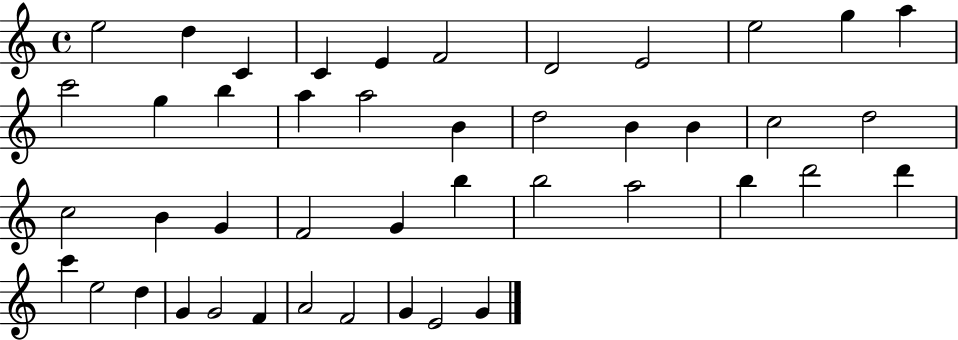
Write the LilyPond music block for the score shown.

{
  \clef treble
  \time 4/4
  \defaultTimeSignature
  \key c \major
  e''2 d''4 c'4 | c'4 e'4 f'2 | d'2 e'2 | e''2 g''4 a''4 | \break c'''2 g''4 b''4 | a''4 a''2 b'4 | d''2 b'4 b'4 | c''2 d''2 | \break c''2 b'4 g'4 | f'2 g'4 b''4 | b''2 a''2 | b''4 d'''2 d'''4 | \break c'''4 e''2 d''4 | g'4 g'2 f'4 | a'2 f'2 | g'4 e'2 g'4 | \break \bar "|."
}